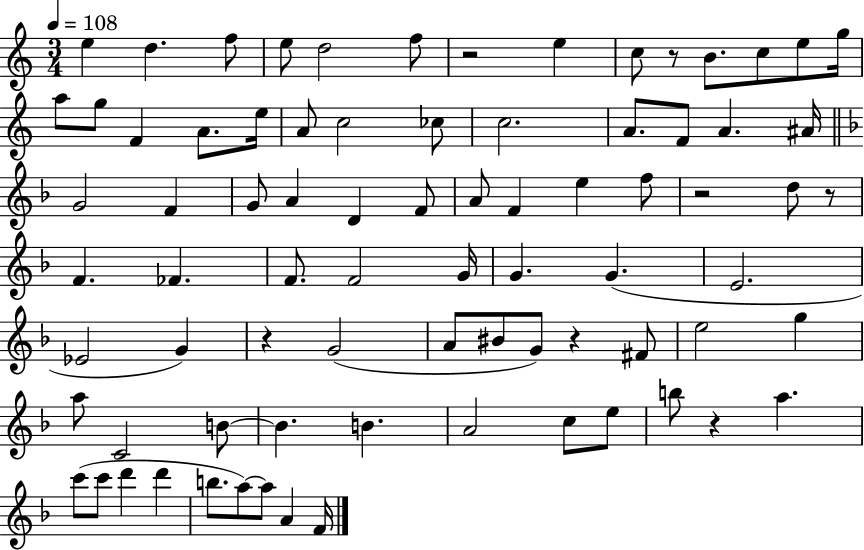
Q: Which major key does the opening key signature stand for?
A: C major